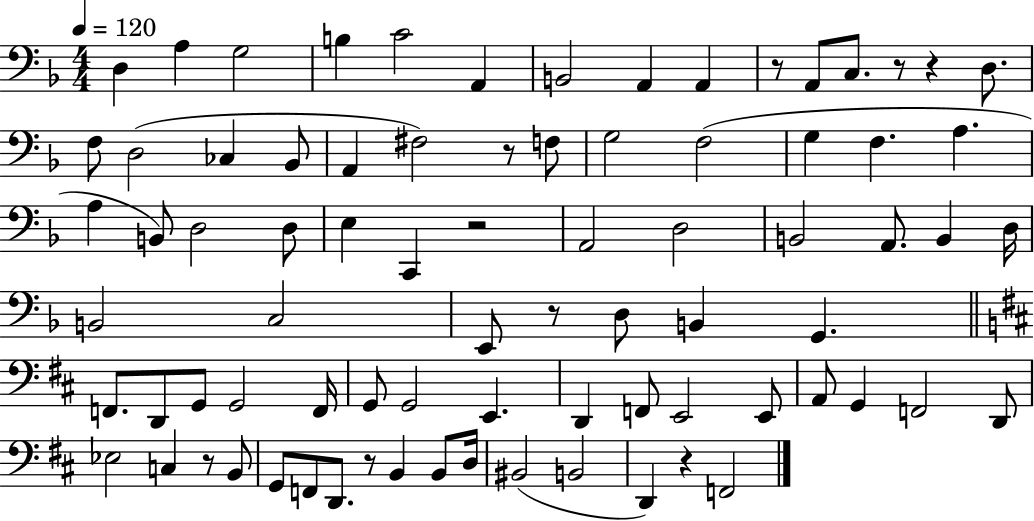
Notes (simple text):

D3/q A3/q G3/h B3/q C4/h A2/q B2/h A2/q A2/q R/e A2/e C3/e. R/e R/q D3/e. F3/e D3/h Cb3/q Bb2/e A2/q F#3/h R/e F3/e G3/h F3/h G3/q F3/q. A3/q. A3/q B2/e D3/h D3/e E3/q C2/q R/h A2/h D3/h B2/h A2/e. B2/q D3/s B2/h C3/h E2/e R/e D3/e B2/q G2/q. F2/e. D2/e G2/e G2/h F2/s G2/e G2/h E2/q. D2/q F2/e E2/h E2/e A2/e G2/q F2/h D2/e Eb3/h C3/q R/e B2/e G2/e F2/e D2/e. R/e B2/q B2/e D3/s B#2/h B2/h D2/q R/q F2/h